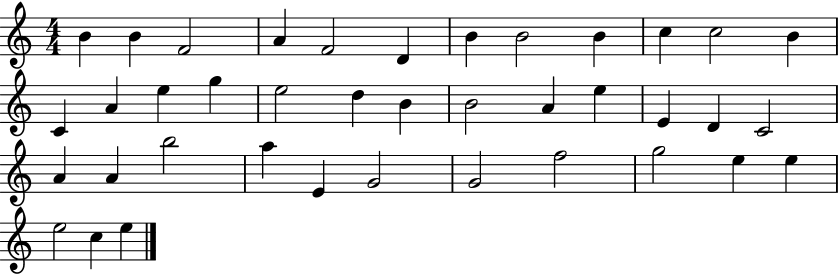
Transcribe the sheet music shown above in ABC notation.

X:1
T:
M:4/4
L:1/8
K:C
B2 B2 F4 | A2 F4 D2 | B2 B4 B2 | c2 c4 B2 |
C2 A2 e2 g2 | e4 d2 B2 | B4 A2 e2 | E2 D2 C4 |
A2 A2 b4 | a2 E2 G4 | G4 f4 | g4 e2 e2 |
e4 c2 e2 |]